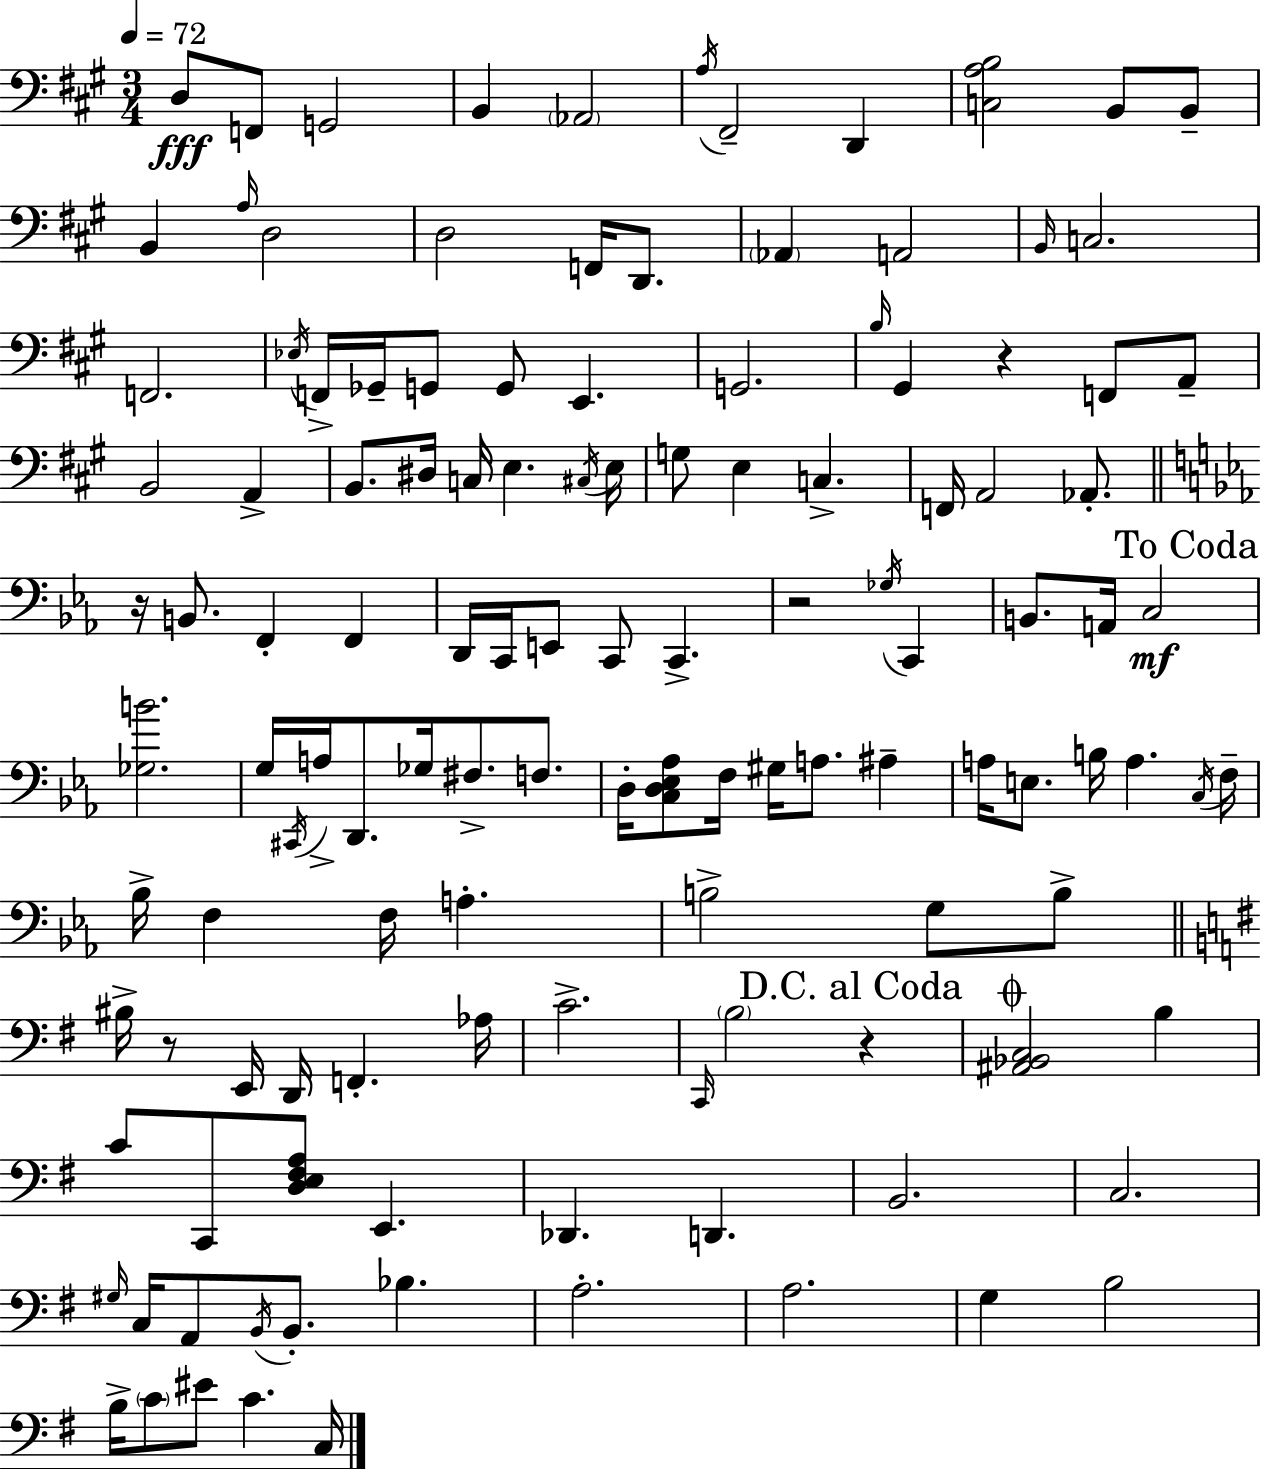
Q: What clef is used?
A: bass